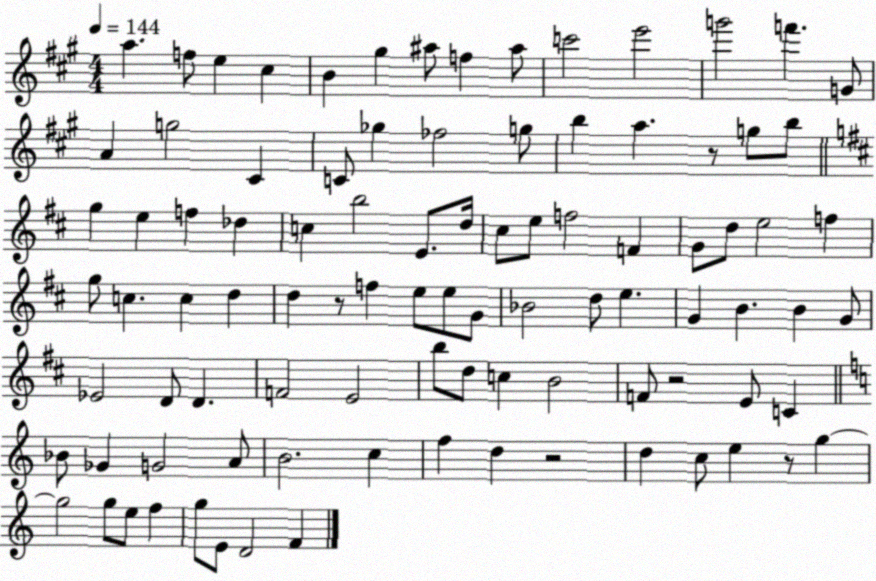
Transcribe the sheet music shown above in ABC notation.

X:1
T:
M:4/4
L:1/8
Q:1/4=144
K:A
a3 =f e2 c2 | B2 g2 ^a =f2 ^a | =c'4 e'4 | =g'4 =f'3 =G |
A2 =g4 C2 | =C _g2 _f4 =g | b2 a3 z =g b ||
K:D
g2 e2 =f2 _d2 | =c2 b4 E3/2 d/2 | c e =f4 =F2 | G d e4 =f2 |
g =c3 =c2 d2 | d2 z =f2 e e G | _B4 d e3 | G2 B3 B2 G |
_E4 D D3 | =F4 E4 | b d =c2 B4 | =F z4 E =C2 ||
K:C
_B _G2 =G4 A | B6 c2 | f2 d2 z4 | d2 c e2 z g2- |
g4 g e f2 | g E D4 F2 |]